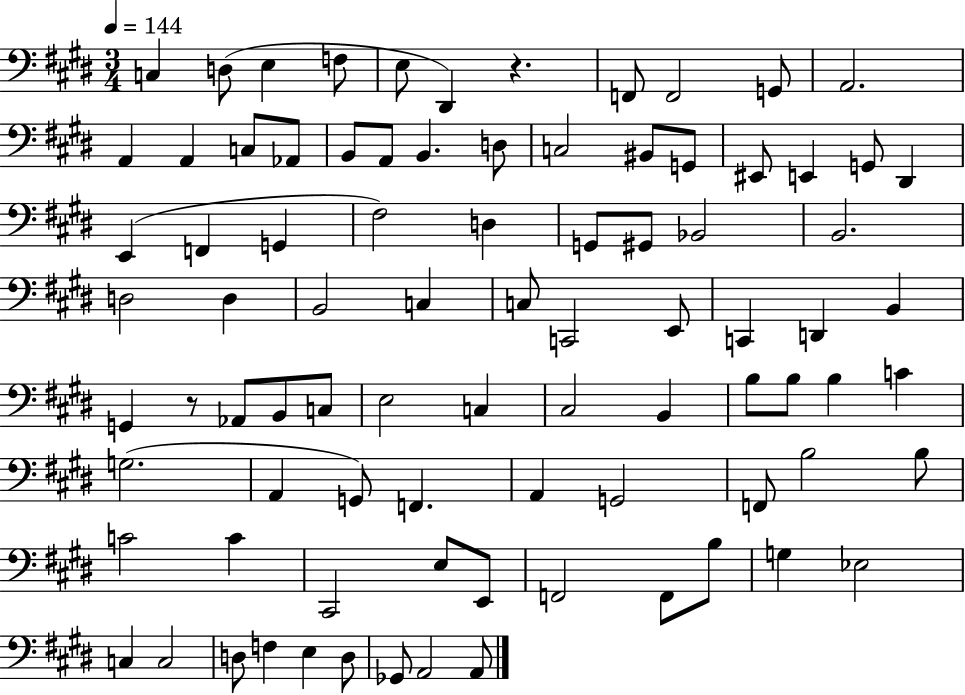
{
  \clef bass
  \numericTimeSignature
  \time 3/4
  \key e \major
  \tempo 4 = 144
  c4 d8( e4 f8 | e8 dis,4) r4. | f,8 f,2 g,8 | a,2. | \break a,4 a,4 c8 aes,8 | b,8 a,8 b,4. d8 | c2 bis,8 g,8 | eis,8 e,4 g,8 dis,4 | \break e,4( f,4 g,4 | fis2) d4 | g,8 gis,8 bes,2 | b,2. | \break d2 d4 | b,2 c4 | c8 c,2 e,8 | c,4 d,4 b,4 | \break g,4 r8 aes,8 b,8 c8 | e2 c4 | cis2 b,4 | b8 b8 b4 c'4 | \break g2.( | a,4 g,8) f,4. | a,4 g,2 | f,8 b2 b8 | \break c'2 c'4 | cis,2 e8 e,8 | f,2 f,8 b8 | g4 ees2 | \break c4 c2 | d8 f4 e4 d8 | ges,8 a,2 a,8 | \bar "|."
}